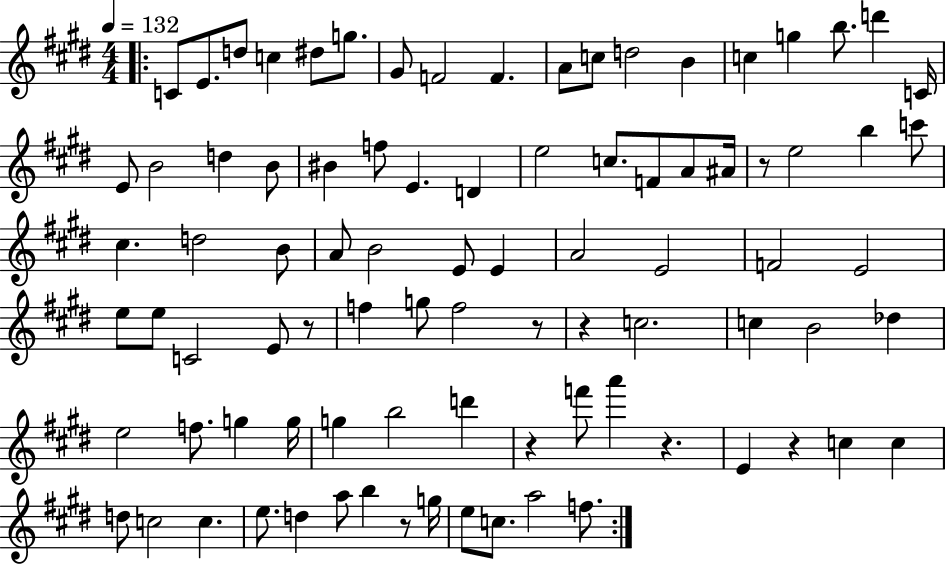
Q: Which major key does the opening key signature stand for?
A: E major